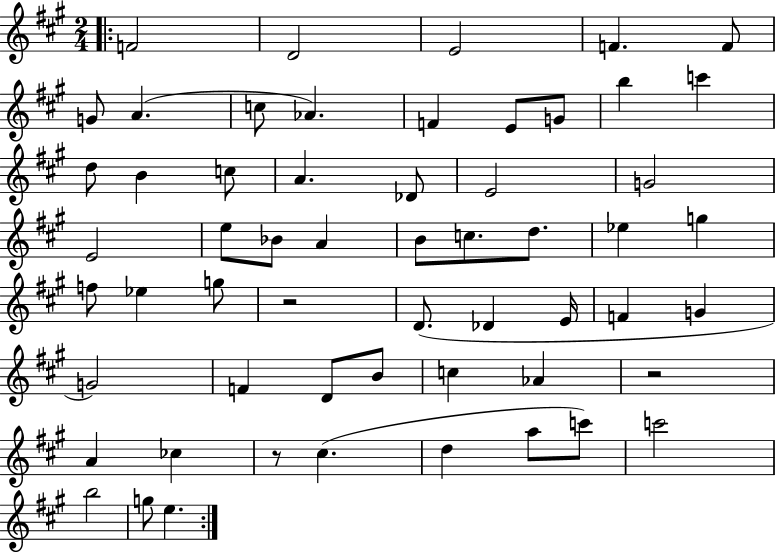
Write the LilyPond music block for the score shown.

{
  \clef treble
  \numericTimeSignature
  \time 2/4
  \key a \major
  \repeat volta 2 { \bar ".|:" f'2 | d'2 | e'2 | f'4. f'8 | \break g'8 a'4.( | c''8 aes'4.) | f'4 e'8 g'8 | b''4 c'''4 | \break d''8 b'4 c''8 | a'4. des'8 | e'2 | g'2 | \break e'2 | e''8 bes'8 a'4 | b'8 c''8. d''8. | ees''4 g''4 | \break f''8 ees''4 g''8 | r2 | d'8.( des'4 e'16 | f'4 g'4 | \break g'2) | f'4 d'8 b'8 | c''4 aes'4 | r2 | \break a'4 ces''4 | r8 cis''4.( | d''4 a''8 c'''8) | c'''2 | \break b''2 | g''8 e''4. | }
}